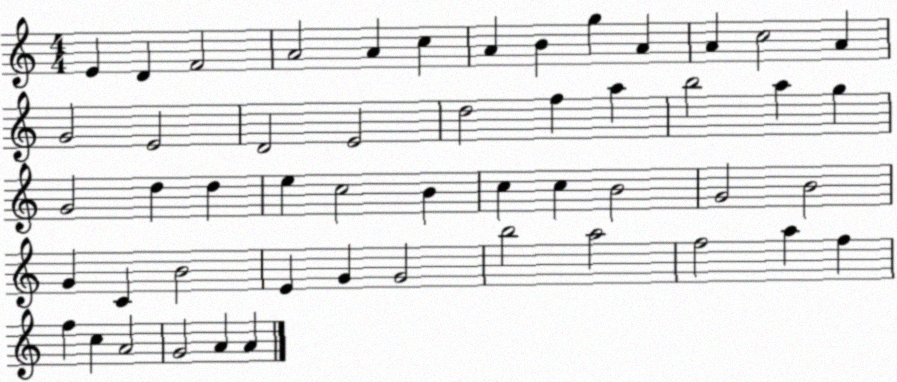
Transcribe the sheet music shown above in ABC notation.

X:1
T:
M:4/4
L:1/8
K:C
E2 D2 F4 | A4 A2 c2 | A2 B2 g2 A2 | A2 c4 A2 |
G4 E4 | D4 E4 | d4 f2 a2 | b4 a2 g2 |
G4 d2 d2 | e2 c4 B2 | c2 c2 B4 | G4 B4 |
G2 C2 B4 | E2 G2 G4 | b4 a4 | f4 a2 f2 |
f2 c2 A4 | G4 A2 A2 |]